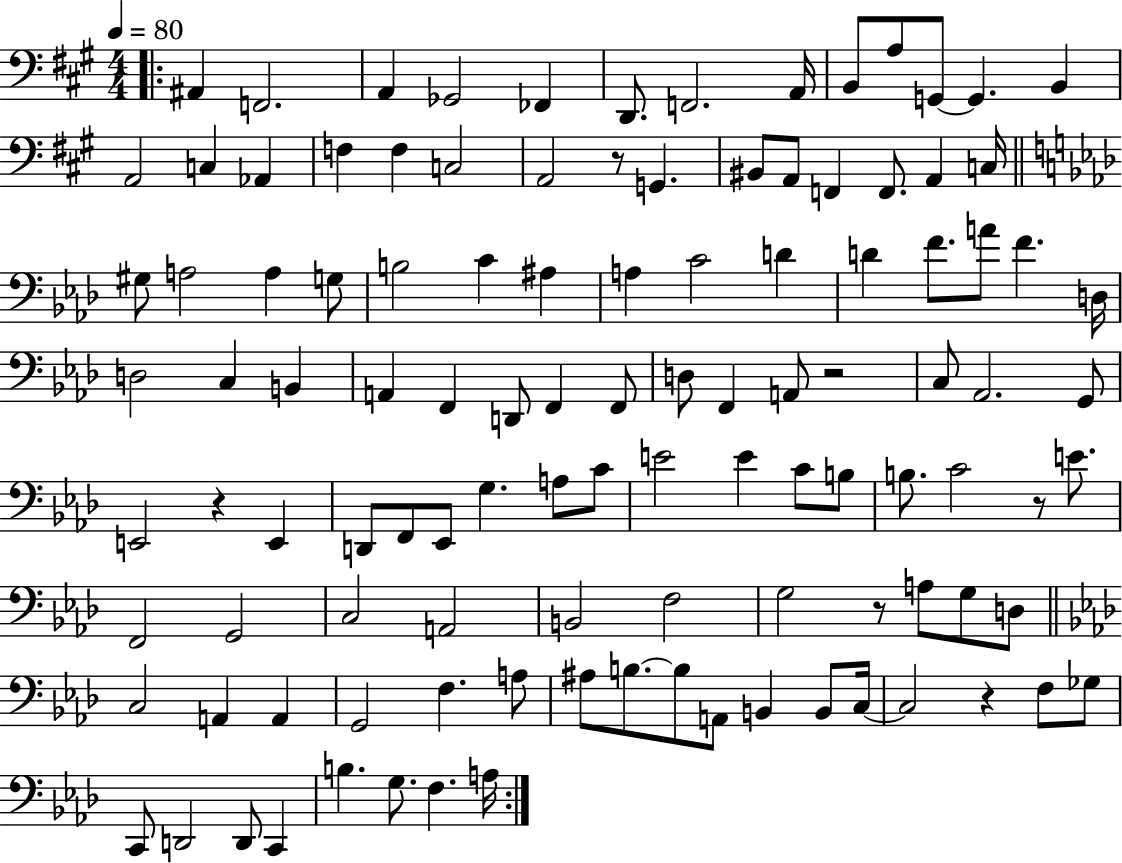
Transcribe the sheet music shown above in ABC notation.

X:1
T:
M:4/4
L:1/8
Q:1/4=80
K:A clef=bass
|: ^A,,2 =F,,6 | A,,2 _G,,4 _F,,2 | D,,3/2 =F,,6 A,,/2 | B,, A, =G,,- =G,,3 B,,2 |
A,,4 =C,2 _A,,2 | =F,2 =F,2 =C,4 | A,,4 z =G,,3 | ^B,, A,, =F,,2 =F,,3/2 A,,2 =C,/2 ||
K:Fm clef=bass
^G, =A,4 =A,2 =G, | =B,4 C2 ^A,2 | =A,2 C4 =D2 | =D2 F3/2 =A F3 =D,/2 |
=D,4 C,2 =B,,2 | =A,,2 F,,2 =D,, F,,2 F,, | =D, F,,2 =A,, z4 | C, A,,6 G,, |
=E,,4 z2 =E,,2 | =D,, F,, E,, G,3 =A, C | =E4 =E2 C =B, | =B,3/2 C4 z =E3/2 |
F,,4 G,,4 | C,4 =A,,4 | =B,,4 F,4 | G,4 z =A, G, =D, ||
K:Ab clef=bass
C,4 =A,,2 =A,,2 | G,,4 F,3 =A, | ^A, =B,3/2- =B, =A,, =B,,2 =B,, C,/2- | C,4 z2 F, _G, |
C,, =D,,4 =D,, C,,2 | =B,3 G,3/2 F,3 =A,/2 :|